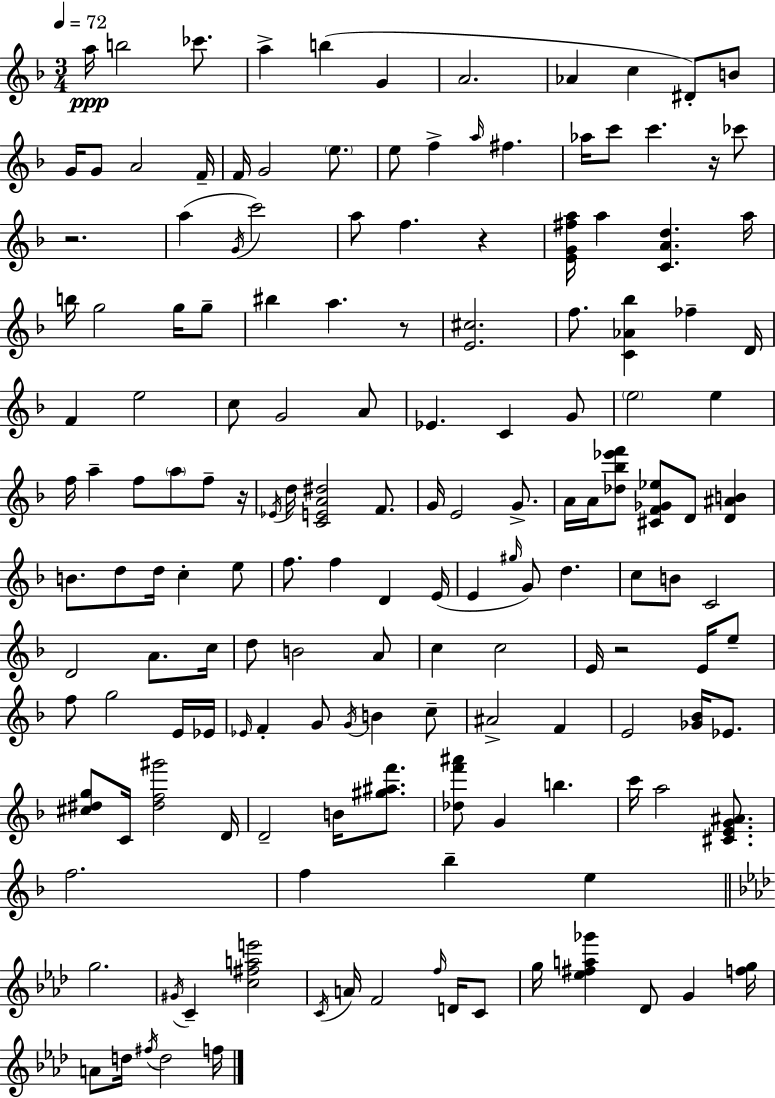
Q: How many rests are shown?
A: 6